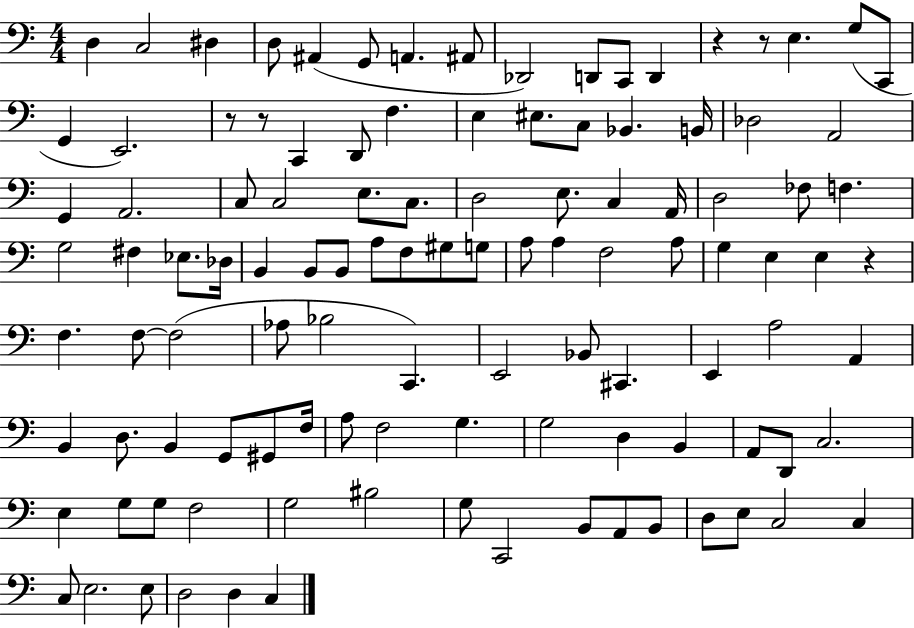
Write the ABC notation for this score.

X:1
T:
M:4/4
L:1/8
K:C clef=bass
D,2 C,4 ^D,2 | D, (^A,,2 G,, =A,,3 ^A,, | _D,,4) =D,, C,, =D,,2 | z2 z E,3 (G, C,, |
G,,2 E,,6) | z z C,,2 D,, F,3 | E,2 ^E,3/2 C, _B,,3 =B,,/2 | _D,4 A,,4 |
G,,2 A,,6 | C, C,4 E,3/2 C,3/2 | D,4 E,3/2 C,2 A,,/2 | D,4 _F, =F,3 |
G,4 ^F,2 _E,3/2 _D,/2 | B,,2 B,, B,, A, F, ^G, =G, | A, A,2 F,4 A, | G,2 E,2 E,2 z2 |
F,3 F,- (F,4 | _A, _B,4 C,,3) | E,,4 _B,, ^C,,3 | E,,2 A,4 A,,2 |
B,,2 D,3/2 B,,2 G,, ^G,, F,/2 | A, F,4 G,3 | G,4 D,2 B,,2 | A,, D,, C,6 |
E,2 G, G, F,4 | G,4 ^B,4 | G, C,,4 B,, A,, B,, | D, E, C,4 C,2 |
C, E,6 E, | D,4 D,2 C,2 |]